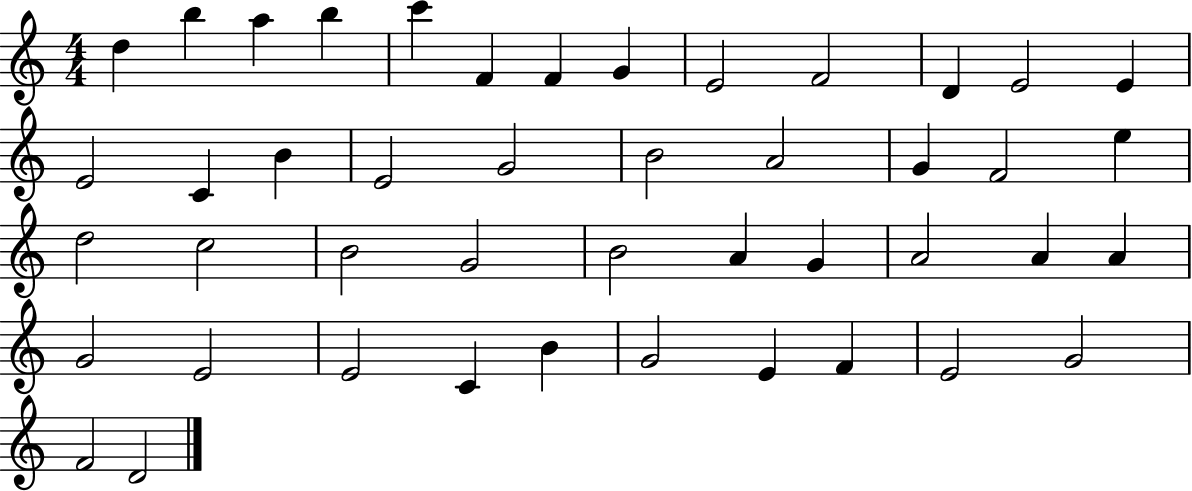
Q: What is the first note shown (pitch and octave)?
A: D5